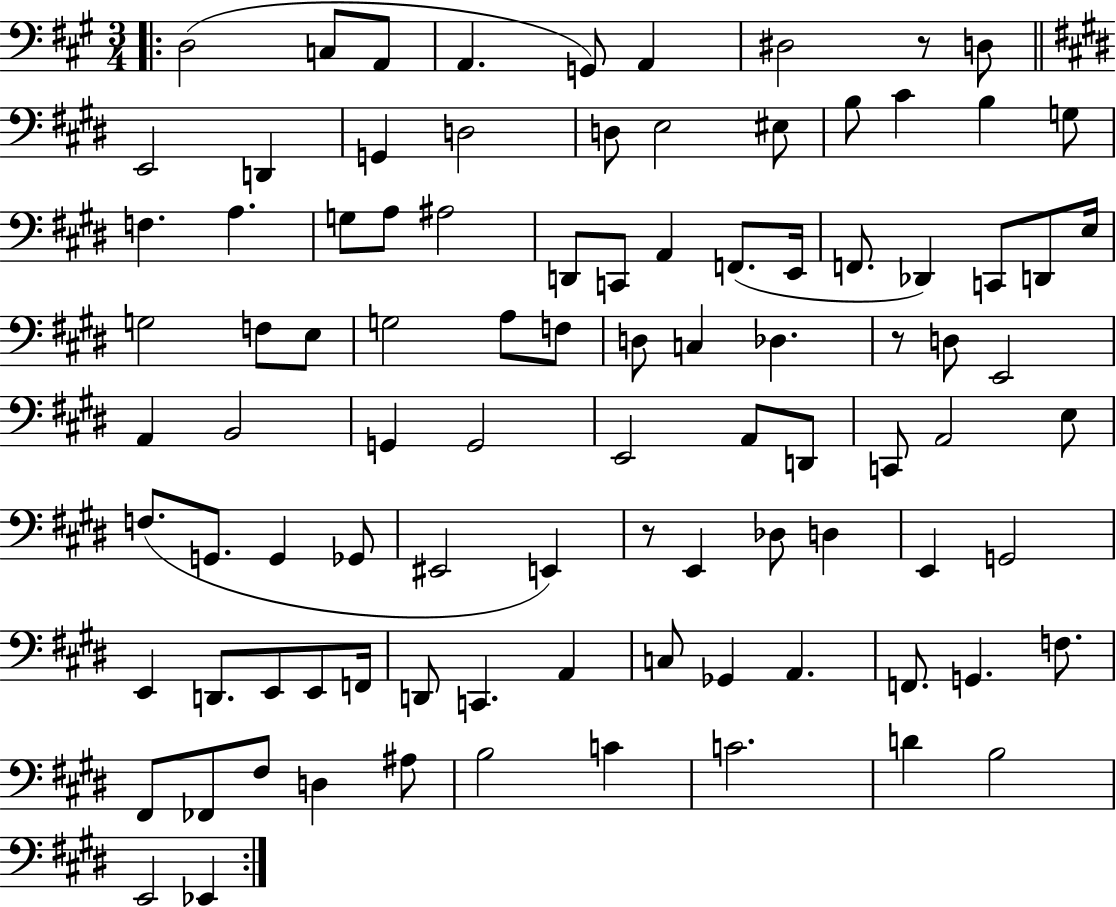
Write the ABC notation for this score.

X:1
T:
M:3/4
L:1/8
K:A clef=bass
|: (D,4 =C, A,, | A,,3 =G,,) A,,2 | ^D,4 z =D, ||
K:E clef=bass
E,,4 =D,,2 | =G,,2 =D,4 | =D, E,4 ^E, | B, C2 B,2 =G, |
=F,3 A,3 | =G, A, ^A,4 | =D,, =C,, A,,2 (=F,,3/2 E,,/2 | =F,,3/2 _D,,2) =C,, =D,, E,/2 |
=G,4 =F, E, | =G,4 A, =F, | =D, =C,2 _D,3 | z =D, E,,4 |
A,,2 B,,4 | =G,,2 =G,,4 | E,,4 A,, =D,, | =C,, A,,4 E, |
(=F,3/2 =G,,3/2 =G,,2 _G,, | ^E,,4 =E,,2) | z E,,2 _D, =D,2 | E,,2 =G,,4 |
E,,2 =D,,3/2 E,, E,, =F,,/2 | =D,, =C,,3 A,,2 | =C, _G,,2 A,,3 | =F,,3/2 =G,,3 =F,3/2 |
F,, _F,, ^F, =D,2 ^A, | B,4 =C2 | =C6 | =D2 B,4 |
E,,4 _E,,2 :|